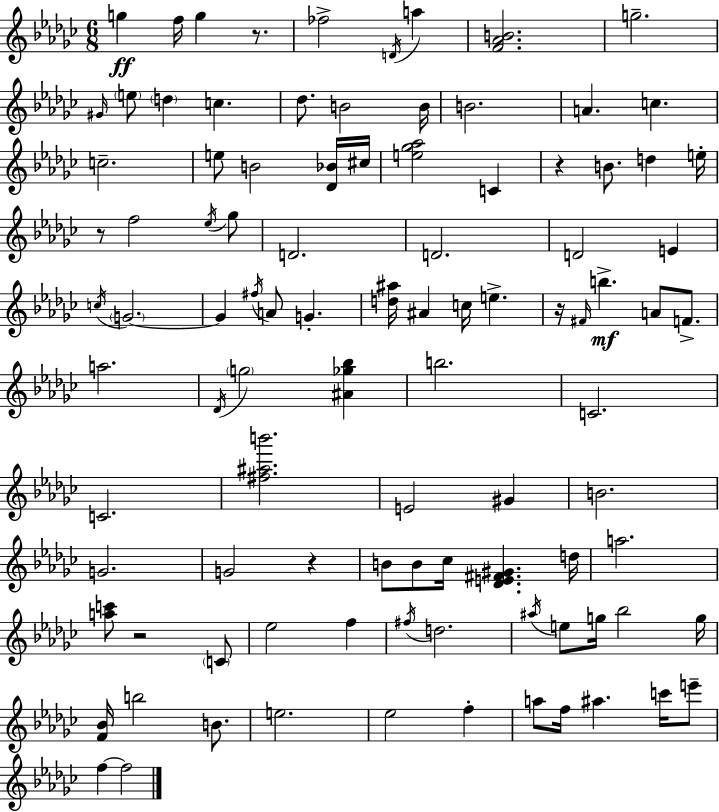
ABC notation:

X:1
T:
M:6/8
L:1/8
K:Ebm
!ff!=g2 f/2 =g2 z3/2 | !accent!_f4 {/=D/2} =a2 | [FA=B]6 | !tenuto!=g6 |
{^G/2} =e =d2 =c3 | d3/2 =B4 =B/2 | =B6 | =A3 =c3 |
!tenuto!=c6 | =e =B4 [D_B]/2 ^c/2 | [=ega]4 =C2 | z2 =B3/2 =d2 .=e/2 |
z f4 {/e/2} g | =D6 | =D6 | =D4 =E2 |
{/=c/2} =G6- | =G2 {/^f/2} =A .=G3 | [=d^a]/2 ^A2 =c/2 !accent!=e3 | z/2 {^F/2} !mf!!accent!=b3 =A !accent!=F3/2 |
=a6 | {/D/2} =g4 [^A_gb]2 | =b6 | =C6 |
=C6 | [^f^a=b']6 | =E4 ^G2 | =B6 |
=G6 | =G4 z2 | =B =B c/2 [D=E^F^G]3 =d/2 | =a6 |
[=a=c'] z4 =C | e4 f2 | {/^f/2} =d6 | {/^a/2} =e =g/2 b4 =g/2 |
[FB]/2 =b4 =B3/2 | =e6 | e4 .f2 | =a f/2 ^a3 =c'/2 !tenuto!=e' |
f2- f4 |]